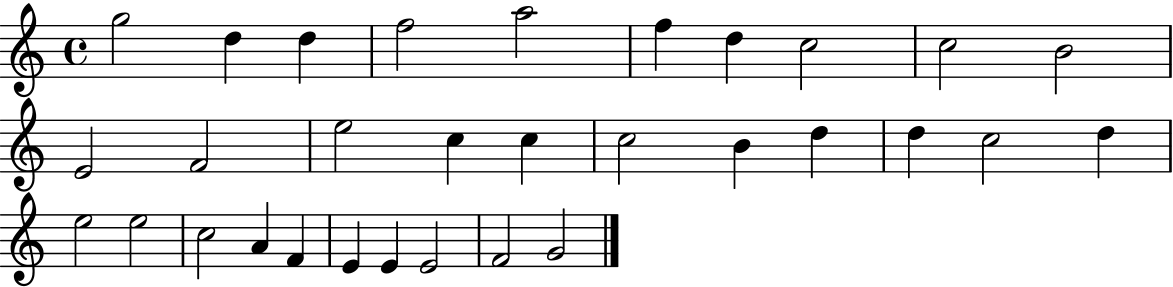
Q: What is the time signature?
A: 4/4